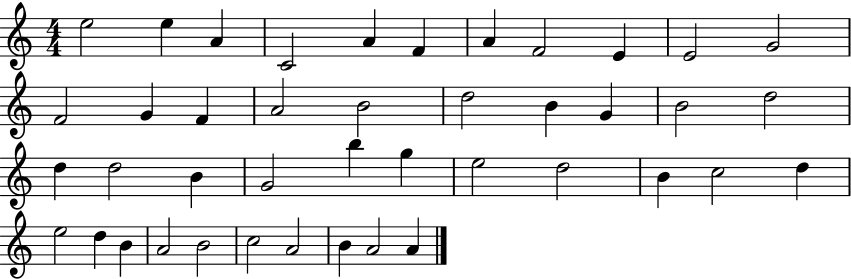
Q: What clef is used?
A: treble